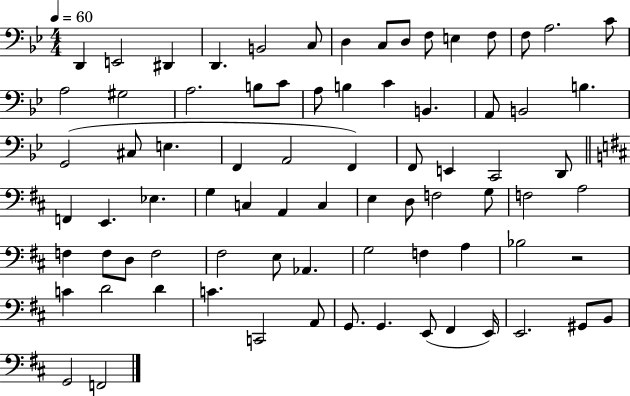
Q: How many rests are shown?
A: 1